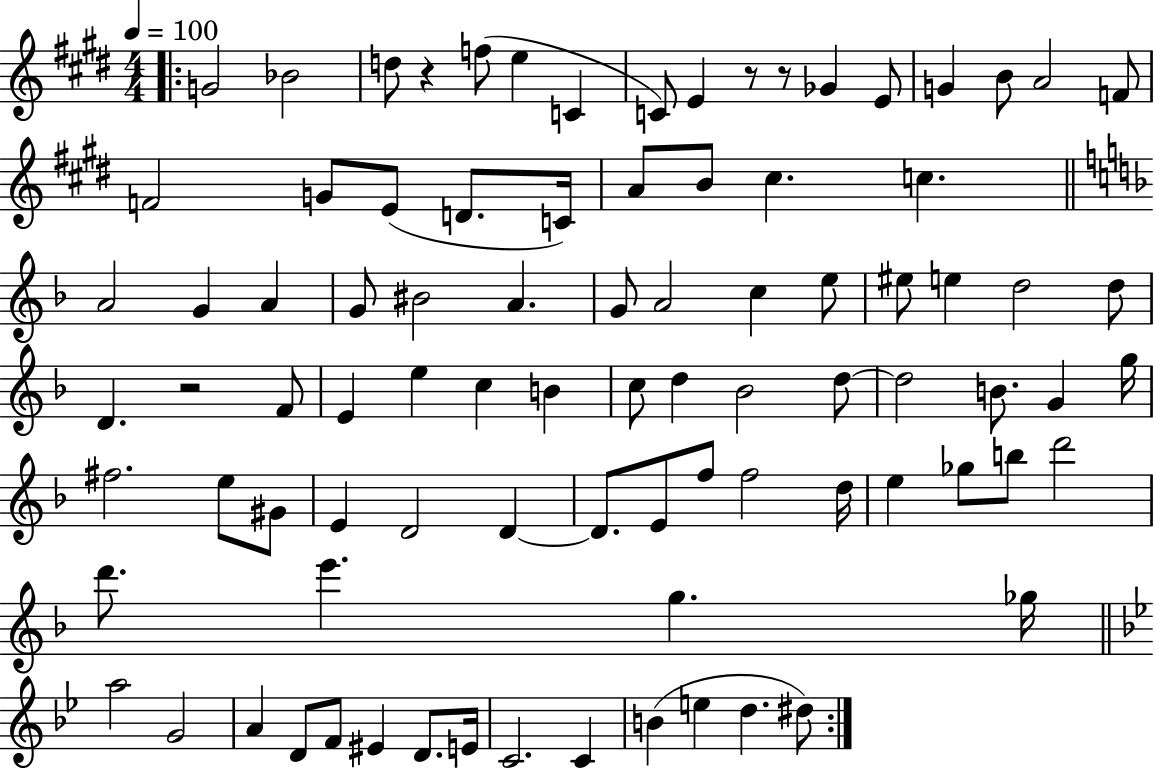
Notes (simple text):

G4/h Bb4/h D5/e R/q F5/e E5/q C4/q C4/e E4/q R/e R/e Gb4/q E4/e G4/q B4/e A4/h F4/e F4/h G4/e E4/e D4/e. C4/s A4/e B4/e C#5/q. C5/q. A4/h G4/q A4/q G4/e B#4/h A4/q. G4/e A4/h C5/q E5/e E#5/e E5/q D5/h D5/e D4/q. R/h F4/e E4/q E5/q C5/q B4/q C5/e D5/q Bb4/h D5/e D5/h B4/e. G4/q G5/s F#5/h. E5/e G#4/e E4/q D4/h D4/q D4/e. E4/e F5/e F5/h D5/s E5/q Gb5/e B5/e D6/h D6/e. E6/q. G5/q. Gb5/s A5/h G4/h A4/q D4/e F4/e E#4/q D4/e. E4/s C4/h. C4/q B4/q E5/q D5/q. D#5/e